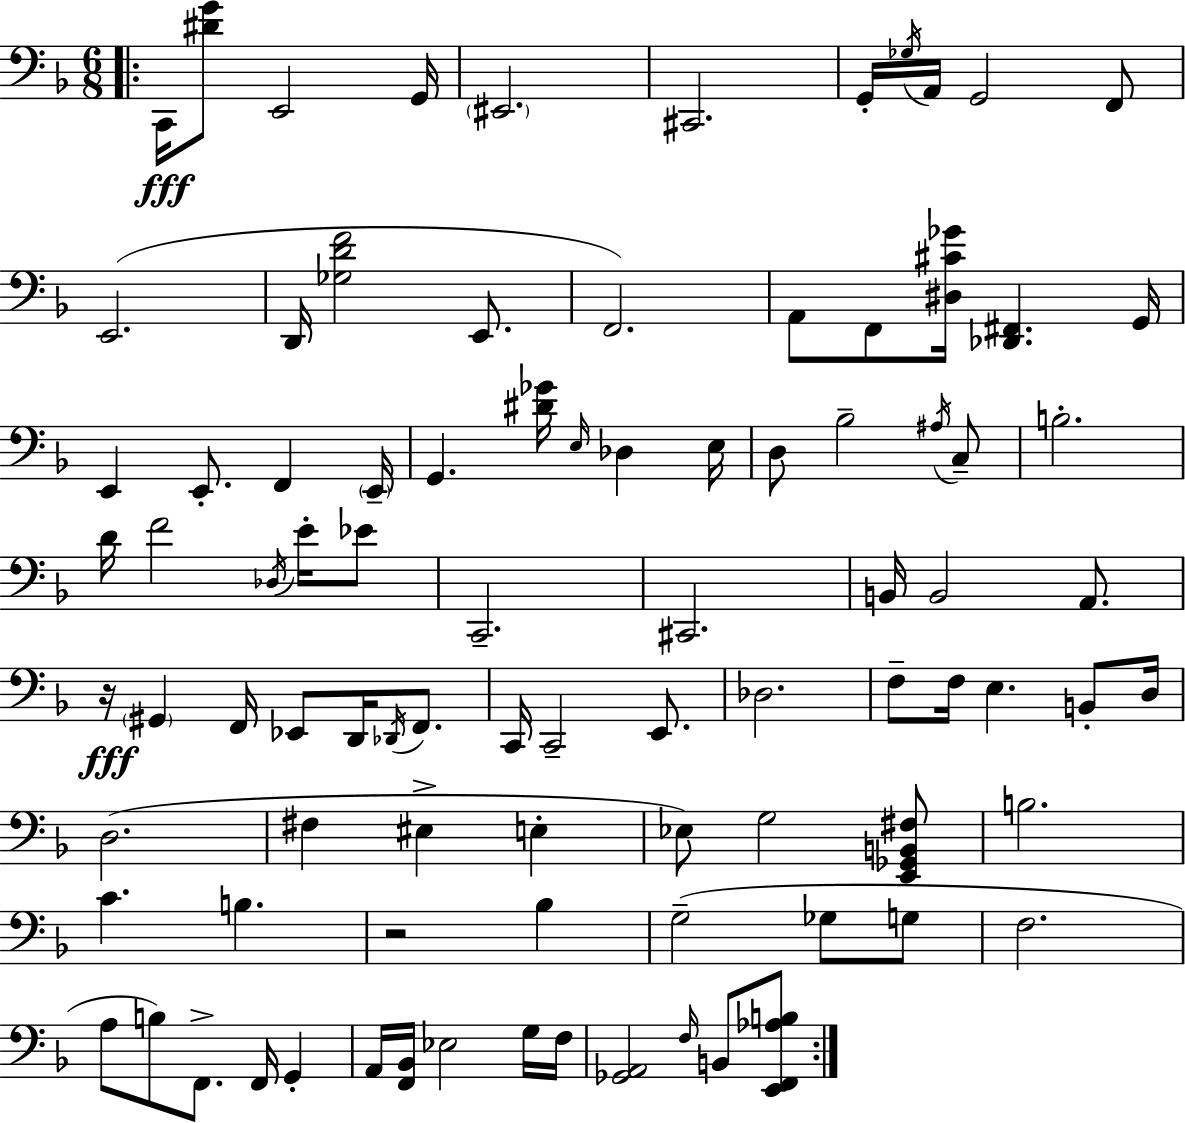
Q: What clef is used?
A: bass